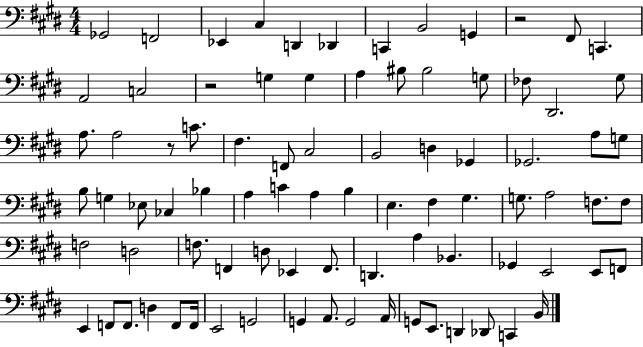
Gb2/h F2/h Eb2/q C#3/q D2/q Db2/q C2/q B2/h G2/q R/h F#2/e C2/q. A2/h C3/h R/h G3/q G3/q A3/q B#3/e B#3/h G3/e Fb3/e D#2/h. G#3/e A3/e. A3/h R/e C4/e. F#3/q. F2/e C#3/h B2/h D3/q Gb2/q Gb2/h. A3/e G3/e B3/e G3/q Eb3/e Cb3/q Bb3/q A3/q C4/q A3/q B3/q E3/q. F#3/q G#3/q. G3/e. A3/h F3/e. F3/e F3/h D3/h F3/e. F2/q D3/e Eb2/q F2/e. D2/q. A3/q Bb2/q. Gb2/q E2/h E2/e F2/e E2/q F2/e F2/e. D3/q F2/e F2/s E2/h G2/h G2/q A2/e. G2/h A2/s G2/e E2/e. D2/q Db2/e C2/q B2/s